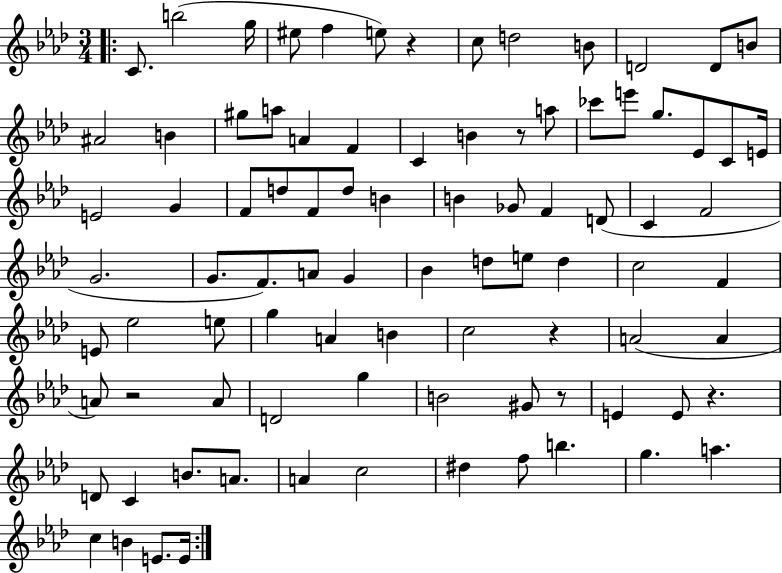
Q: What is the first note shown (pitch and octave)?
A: C4